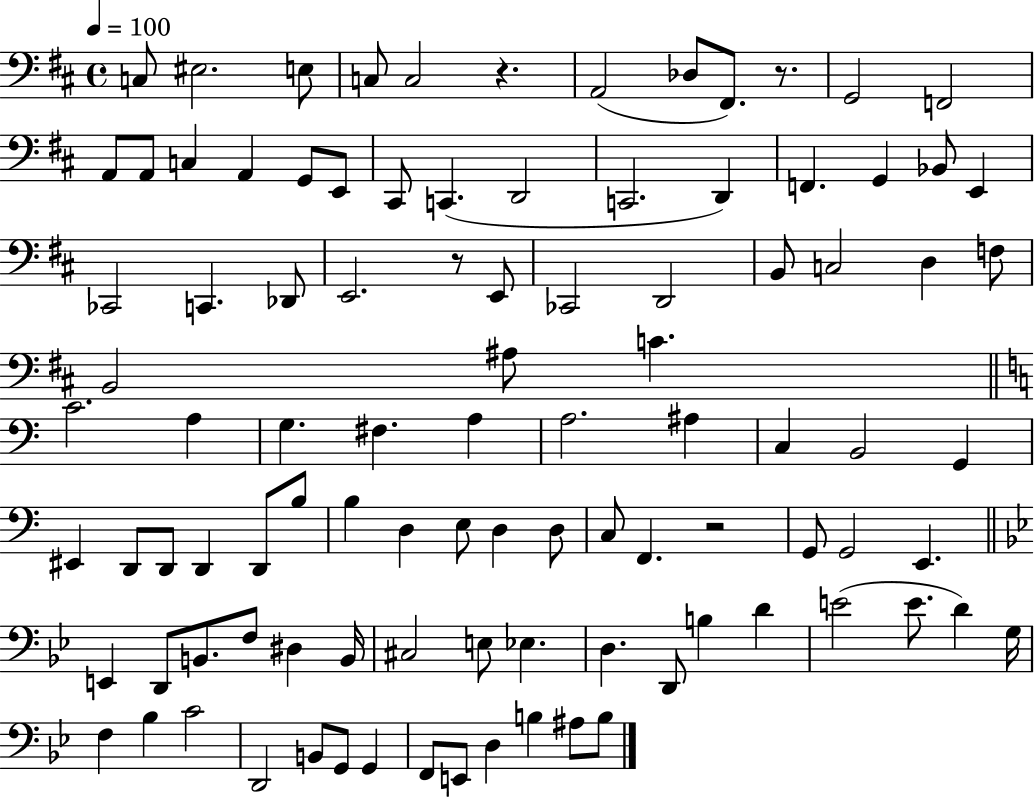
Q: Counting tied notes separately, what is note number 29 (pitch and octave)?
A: E2